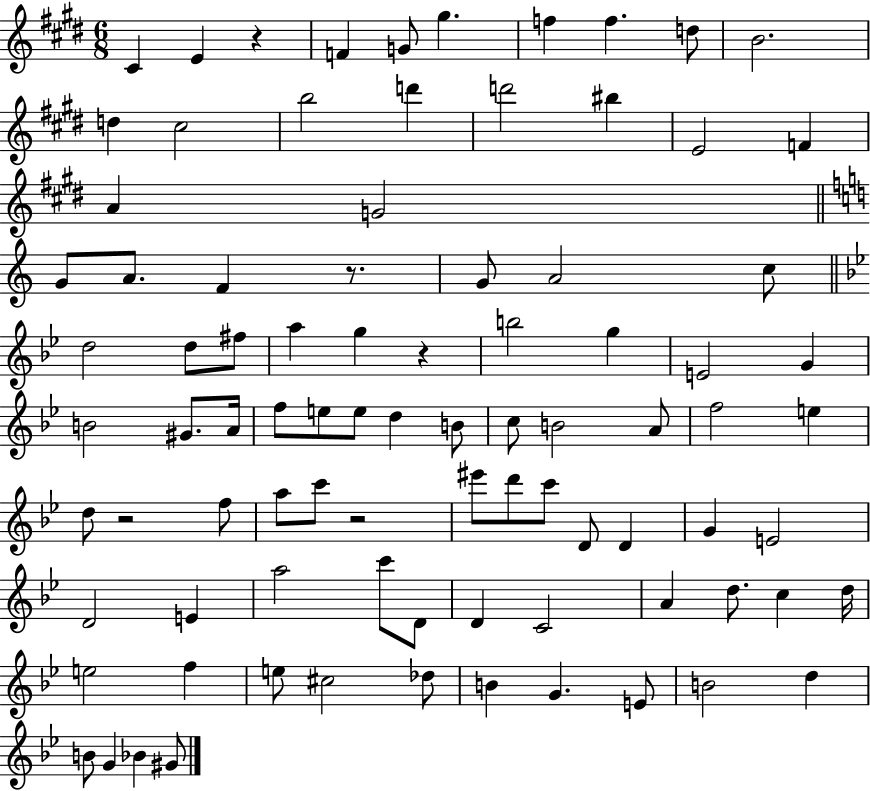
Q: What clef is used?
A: treble